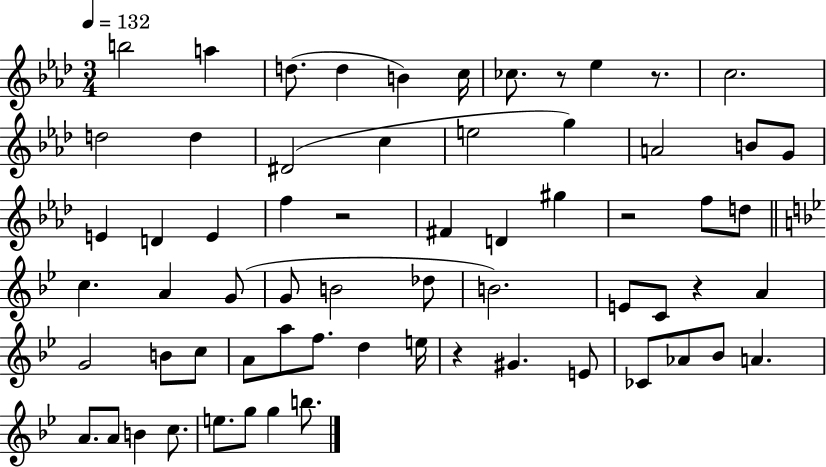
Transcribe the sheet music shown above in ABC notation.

X:1
T:
M:3/4
L:1/8
Q:1/4=132
K:Ab
=b4 =a2 | (=d3/2 =d2 =B2) c/2 | _c3/2 z e2 z3/2 | c6 |
=d4 =d2 | (^D4 c2 | =e4 g2) | =A4 =B G |
=E2 =D2 =E2 | f2 z4 | ^F2 =D2 ^g2 | z4 f =d ||
K:Gm
c3 A2 (G | G =B4 _d | =B6) | =E C z2 A2 |
G4 =B c | A a f3/2 d2 =e/2 | z2 ^G3 =E | _C _A B =A3 |
A3/2 A =B2 c3/2 | =e3/2 g g2 =b3/2 |]